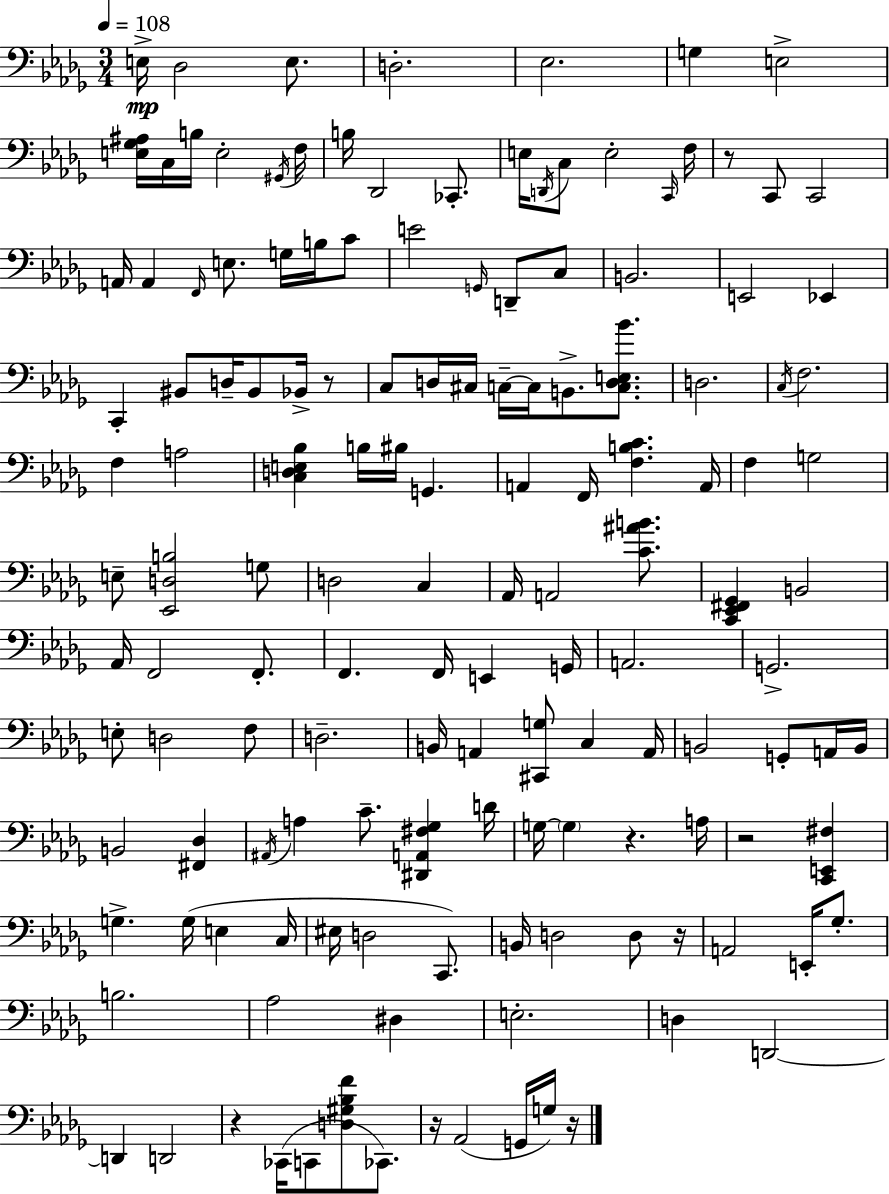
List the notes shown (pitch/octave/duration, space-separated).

E3/s Db3/h E3/e. D3/h. Eb3/h. G3/q E3/h [E3,Gb3,A#3]/s C3/s B3/s E3/h {G#2/s} F3/s B3/s Db2/h Cb2/e. E3/s {D2/s} C3/e E3/h {C2/s} F3/s R/e C2/e C2/h A2/s A2/q {F2/s} E3/e. G3/s B3/s C4/e E4/h {G2/s} D2/e C3/e B2/h. E2/h Eb2/q C2/q B#2/e D3/s B#2/e Bb2/s R/e C3/e D3/s C#3/s C3/s C3/s B2/e. [C3,D3,E3,Bb4]/e. D3/h. {C3/s} F3/h. F3/q A3/h [C3,D3,E3,Bb3]/q B3/s B#3/s G2/q. A2/q F2/s [F3,B3,C4]/q. A2/s F3/q G3/h E3/e [Eb2,D3,B3]/h G3/e D3/h C3/q Ab2/s A2/h [C4,A#4,B4]/e. [C2,Eb2,F#2,Gb2]/q B2/h Ab2/s F2/h F2/e. F2/q. F2/s E2/q G2/s A2/h. G2/h. E3/e D3/h F3/e D3/h. B2/s A2/q [C#2,G3]/e C3/q A2/s B2/h G2/e A2/s B2/s B2/h [F#2,Db3]/q {A#2/s} A3/q C4/e. [D#2,A2,F#3,Gb3]/q D4/s G3/s G3/q R/q. A3/s R/h [C2,E2,F#3]/q G3/q. G3/s E3/q C3/s E#3/s D3/h C2/e. B2/s D3/h D3/e R/s A2/h E2/s Gb3/e. B3/h. Ab3/h D#3/q E3/h. D3/q D2/h D2/q D2/h R/q Cb2/s C2/e [D3,G#3,Bb3,F4]/e Cb2/e. R/s Ab2/h G2/s G3/s R/s